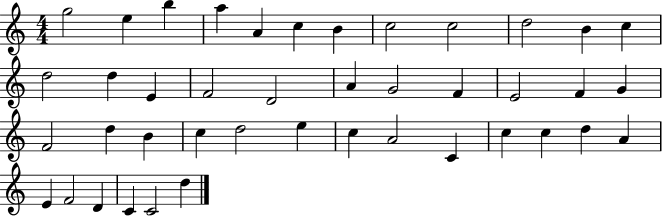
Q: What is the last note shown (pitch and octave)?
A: D5